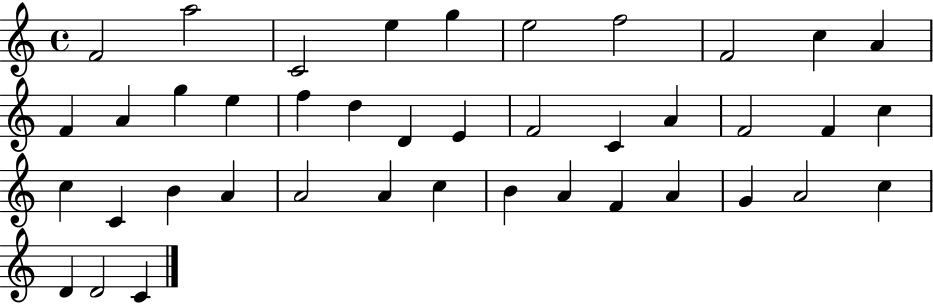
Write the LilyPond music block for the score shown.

{
  \clef treble
  \time 4/4
  \defaultTimeSignature
  \key c \major
  f'2 a''2 | c'2 e''4 g''4 | e''2 f''2 | f'2 c''4 a'4 | \break f'4 a'4 g''4 e''4 | f''4 d''4 d'4 e'4 | f'2 c'4 a'4 | f'2 f'4 c''4 | \break c''4 c'4 b'4 a'4 | a'2 a'4 c''4 | b'4 a'4 f'4 a'4 | g'4 a'2 c''4 | \break d'4 d'2 c'4 | \bar "|."
}